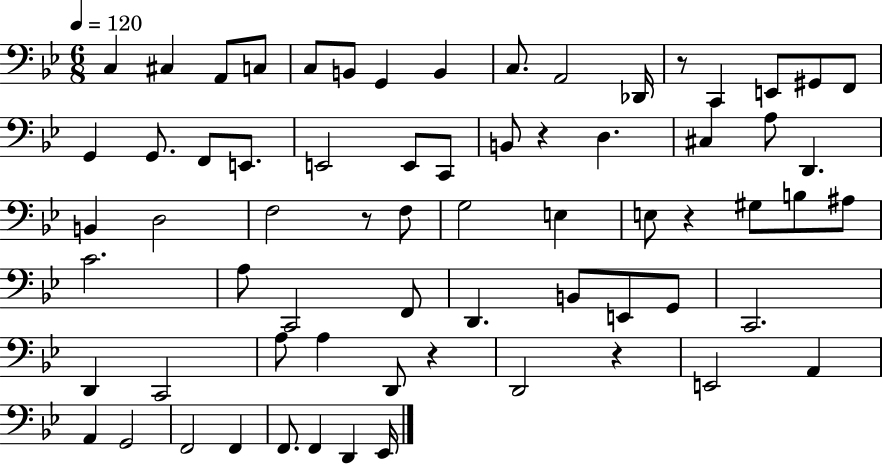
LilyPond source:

{
  \clef bass
  \numericTimeSignature
  \time 6/8
  \key bes \major
  \tempo 4 = 120
  c4 cis4 a,8 c8 | c8 b,8 g,4 b,4 | c8. a,2 des,16 | r8 c,4 e,8 gis,8 f,8 | \break g,4 g,8. f,8 e,8. | e,2 e,8 c,8 | b,8 r4 d4. | cis4 a8 d,4. | \break b,4 d2 | f2 r8 f8 | g2 e4 | e8 r4 gis8 b8 ais8 | \break c'2. | a8 c,2 f,8 | d,4. b,8 e,8 g,8 | c,2. | \break d,4 c,2 | a8 a4 d,8 r4 | d,2 r4 | e,2 a,4 | \break a,4 g,2 | f,2 f,4 | f,8. f,4 d,4 ees,16 | \bar "|."
}